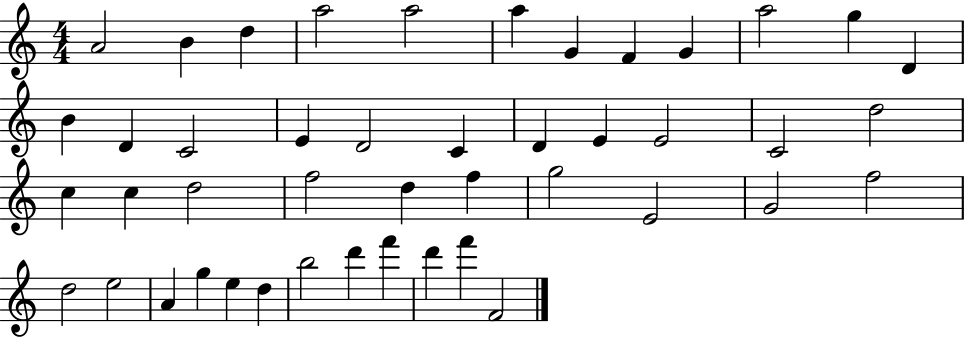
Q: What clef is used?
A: treble